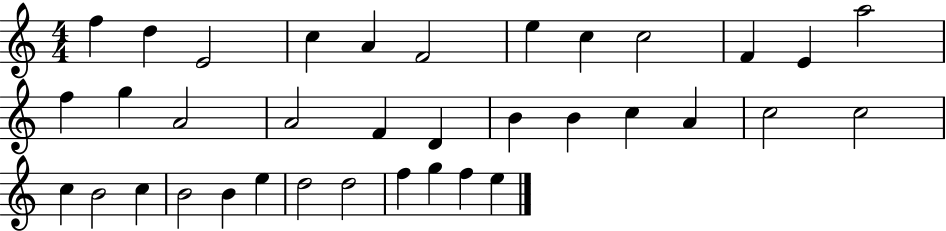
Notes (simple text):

F5/q D5/q E4/h C5/q A4/q F4/h E5/q C5/q C5/h F4/q E4/q A5/h F5/q G5/q A4/h A4/h F4/q D4/q B4/q B4/q C5/q A4/q C5/h C5/h C5/q B4/h C5/q B4/h B4/q E5/q D5/h D5/h F5/q G5/q F5/q E5/q